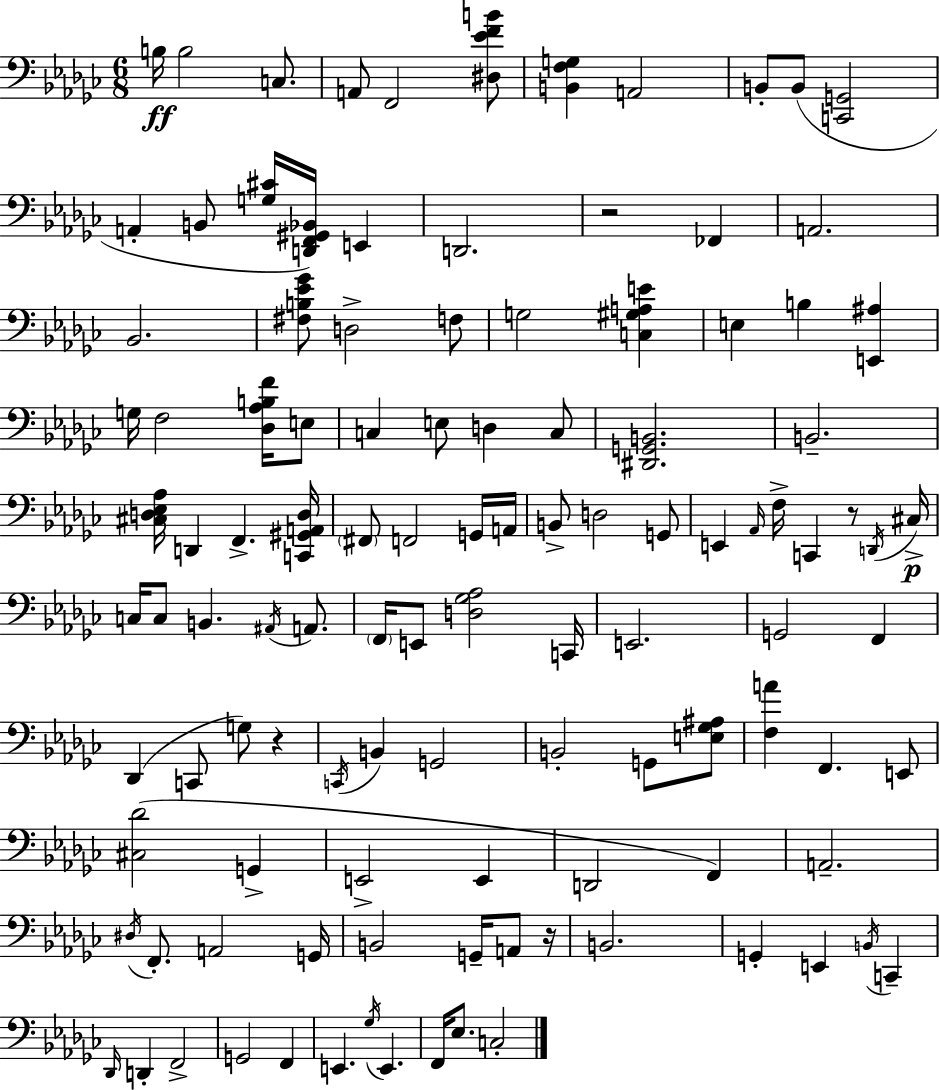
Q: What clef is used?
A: bass